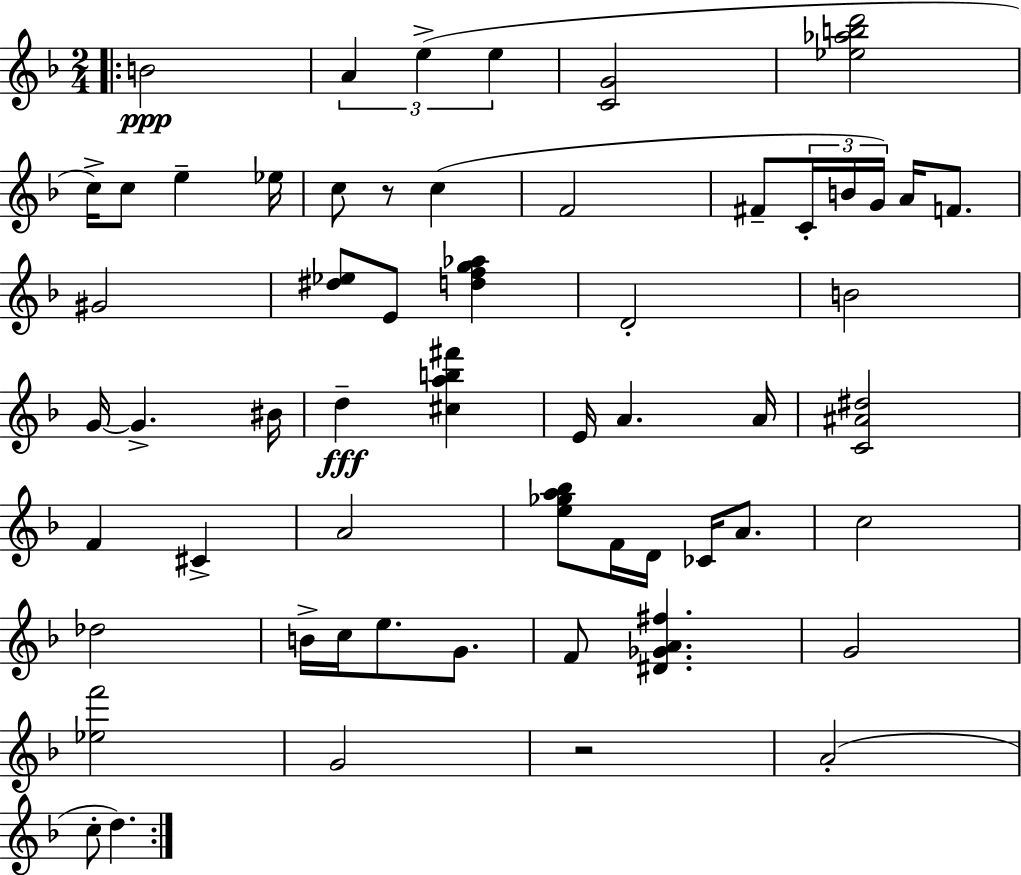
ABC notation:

X:1
T:
M:2/4
L:1/8
K:F
|: !ppp!=B4 | (3A2 (!accent!e2 e2 | [CG]4 | [_e_a=bd']4 |
!accent!c/2) c !tenuto!e2 _e/2 | c z (c2 | F4 | !tenuto!^F (3.C/2 =B/2 G/2) A/2 =F3/2 |
^G4 | [^d_e] =E [=dfg_a]2 | .D4 | =B4 |
G/2- !accent!G3 ^B/2 | !fff!!tenuto!d2 [^ca=b^f']2 | E/2 A3 A/2 | [C^A^d]4 |
F2 !accent!^C2 | A4 | [e_gab] F/2 D/2 _C/2 A3/2 | c4 |
_d4 | !accent!=B/2 c/2 e3/2 G3/2 | F [^D_GA^f]3 | G4 |
[_ef']4 | G4 | z4 | (.A4 |
.c d3) :|